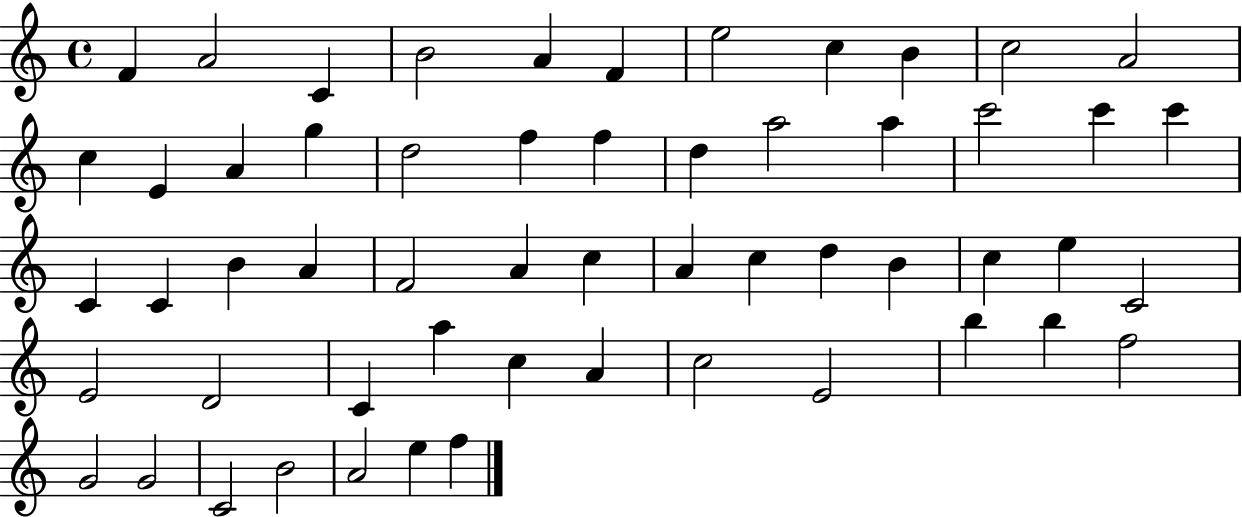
X:1
T:
M:C
L:1/8
K:C
F2 A4 C2 | B4 A2 F2 | e4 c2 B2 | c4 A4 |
c2 E2 A2 g2 | d4 f2 f2 | d2 a4 a2 | c'4 c'2 c'2 |
C2 C2 B2 A2 | F4 A2 c2 | A2 c2 d2 B2 | c2 e2 C4 |
E4 D4 | C2 a2 c2 A2 | c4 E4 | b2 b2 f4 |
G4 G4 | C4 B4 | A4 e2 f2 |]